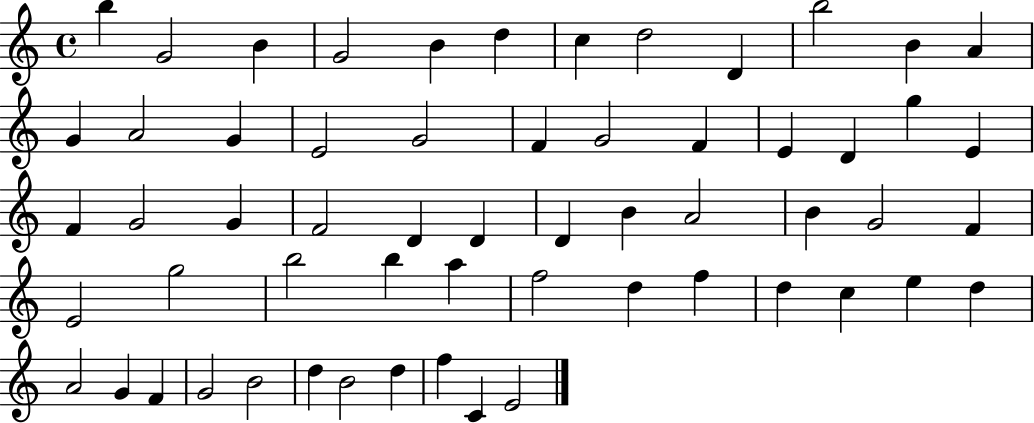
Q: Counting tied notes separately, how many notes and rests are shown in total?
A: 59